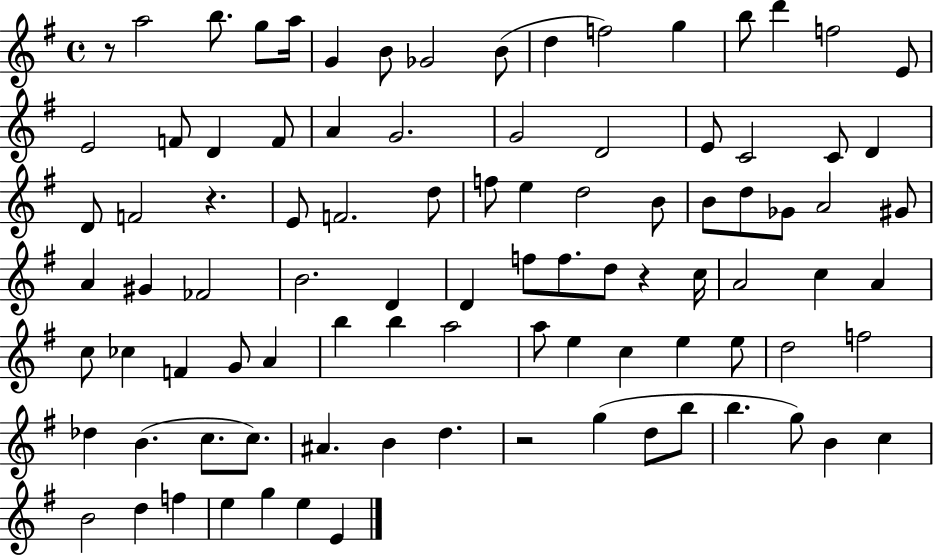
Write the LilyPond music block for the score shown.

{
  \clef treble
  \time 4/4
  \defaultTimeSignature
  \key g \major
  r8 a''2 b''8. g''8 a''16 | g'4 b'8 ges'2 b'8( | d''4 f''2) g''4 | b''8 d'''4 f''2 e'8 | \break e'2 f'8 d'4 f'8 | a'4 g'2. | g'2 d'2 | e'8 c'2 c'8 d'4 | \break d'8 f'2 r4. | e'8 f'2. d''8 | f''8 e''4 d''2 b'8 | b'8 d''8 ges'8 a'2 gis'8 | \break a'4 gis'4 fes'2 | b'2. d'4 | d'4 f''8 f''8. d''8 r4 c''16 | a'2 c''4 a'4 | \break c''8 ces''4 f'4 g'8 a'4 | b''4 b''4 a''2 | a''8 e''4 c''4 e''4 e''8 | d''2 f''2 | \break des''4 b'4.( c''8. c''8.) | ais'4. b'4 d''4. | r2 g''4( d''8 b''8 | b''4. g''8) b'4 c''4 | \break b'2 d''4 f''4 | e''4 g''4 e''4 e'4 | \bar "|."
}